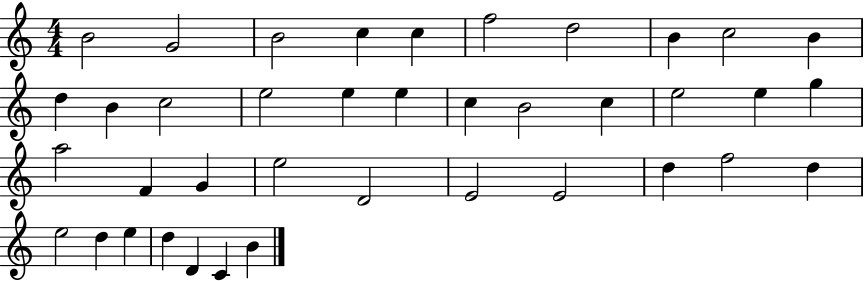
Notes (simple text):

B4/h G4/h B4/h C5/q C5/q F5/h D5/h B4/q C5/h B4/q D5/q B4/q C5/h E5/h E5/q E5/q C5/q B4/h C5/q E5/h E5/q G5/q A5/h F4/q G4/q E5/h D4/h E4/h E4/h D5/q F5/h D5/q E5/h D5/q E5/q D5/q D4/q C4/q B4/q